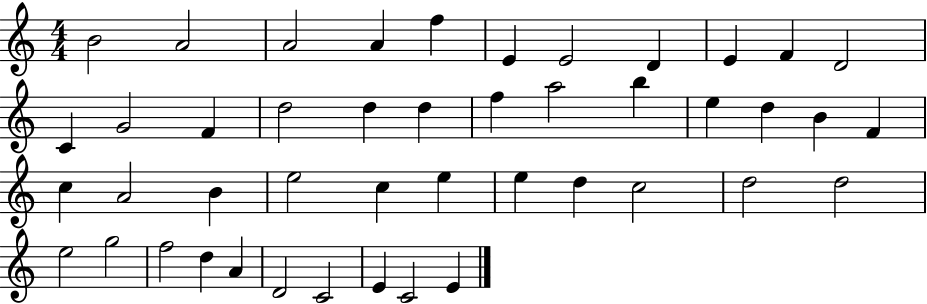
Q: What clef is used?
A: treble